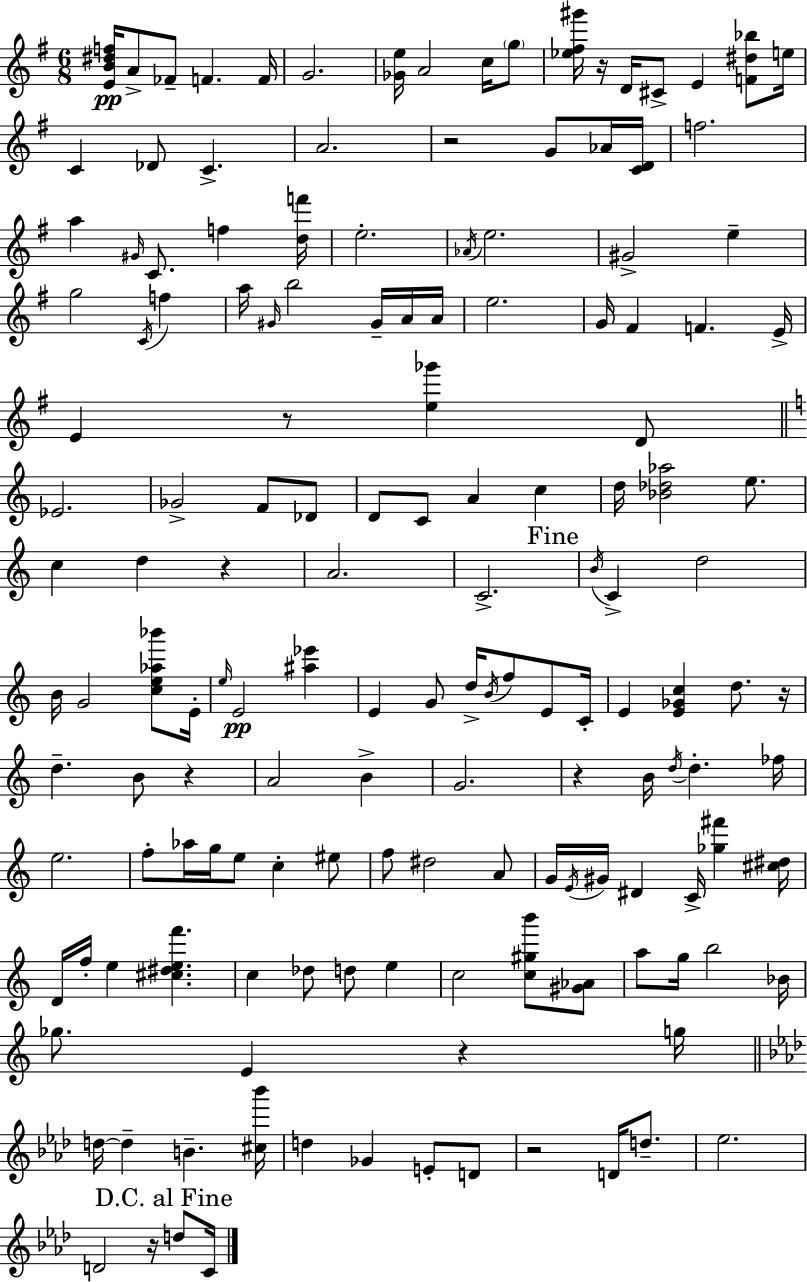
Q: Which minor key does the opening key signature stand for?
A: E minor